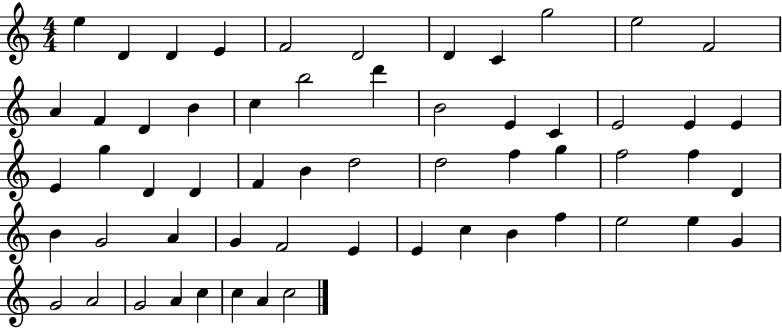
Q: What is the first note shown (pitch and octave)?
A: E5